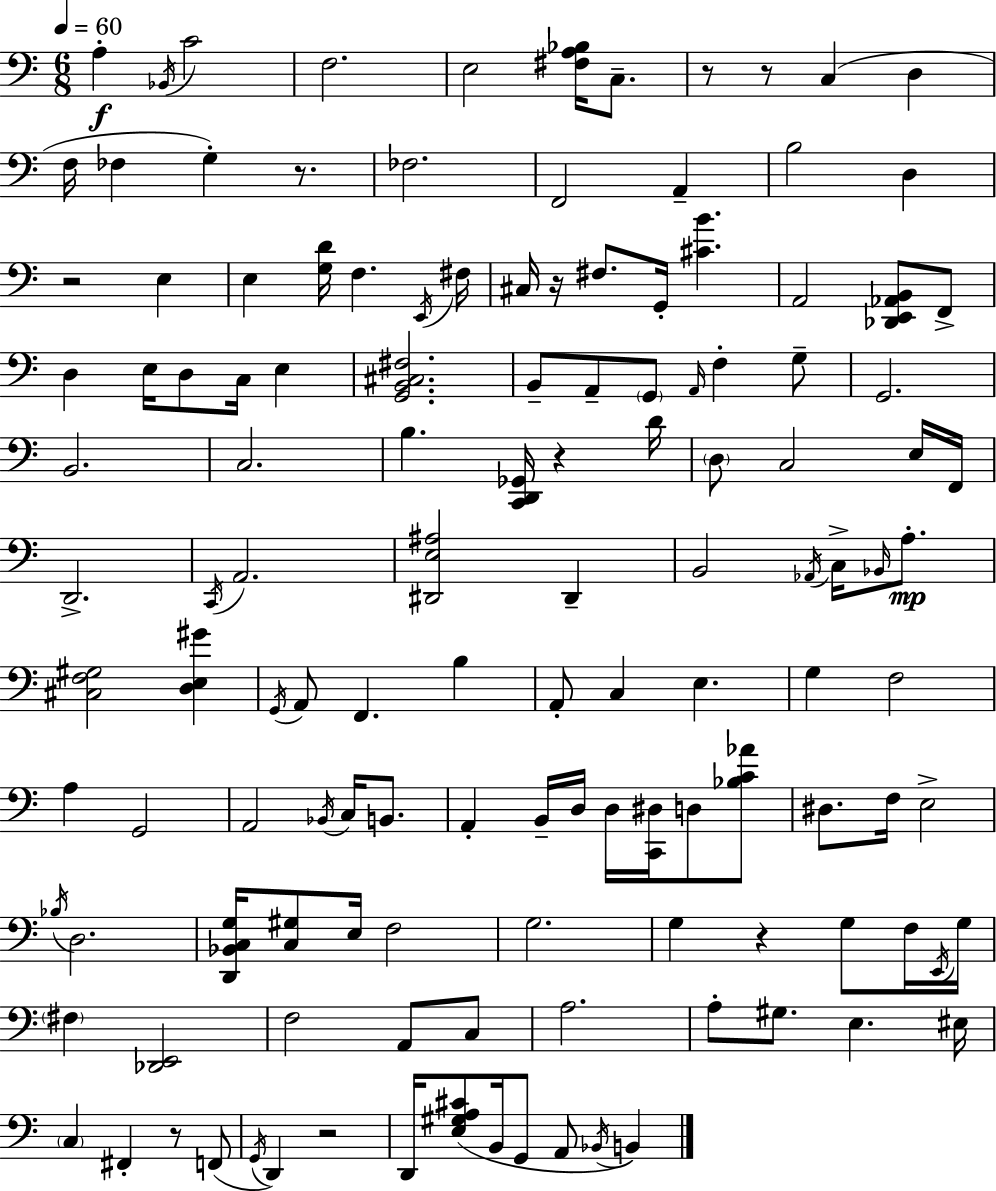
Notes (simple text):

A3/q {Bb2/s} C4/h F3/h. E3/h [F#3,A3,Bb3]/s C3/e. R/e R/e C3/q D3/q F3/s Fb3/q G3/q R/e. Fb3/h. F2/h A2/q B3/h D3/q R/h E3/q E3/q [G3,D4]/s F3/q. {E2/s} F#3/s C#3/s R/s F#3/e. G2/s [C#4,B4]/q. A2/h [Db2,E2,Ab2,B2]/e F2/e D3/q E3/s D3/e C3/s E3/q [G2,B2,C#3,F#3]/h. B2/e A2/e G2/e {A2/s} F3/q G3/e G2/h. B2/h. C3/h. B3/q. [C2,D2,Gb2]/s R/q D4/s D3/e C3/h E3/s F2/s D2/h. {C2/s} A2/h. [D#2,E3,A#3]/h D#2/q B2/h {Ab2/s} C3/s {Bb2/s} A3/e. [C#3,F3,G#3]/h [D3,E3,G#4]/q {G2/s} A2/e F2/q. B3/q A2/e C3/q E3/q. G3/q F3/h A3/q G2/h A2/h {Bb2/s} C3/s B2/e. A2/q B2/s D3/s D3/s [C2,D#3]/s D3/e [Bb3,C4,Ab4]/e D#3/e. F3/s E3/h {Bb3/s} D3/h. [D2,Bb2,C3,G3]/s [C3,G#3]/e E3/s F3/h G3/h. G3/q R/q G3/e F3/s {E2/s} G3/s F#3/q [Db2,E2]/h F3/h A2/e C3/e A3/h. A3/e G#3/e. E3/q. E#3/s C3/q F#2/q R/e F2/e {G2/s} D2/q R/h D2/s [E3,G#3,A3,C#4]/e B2/s G2/e A2/e {Bb2/s} B2/q